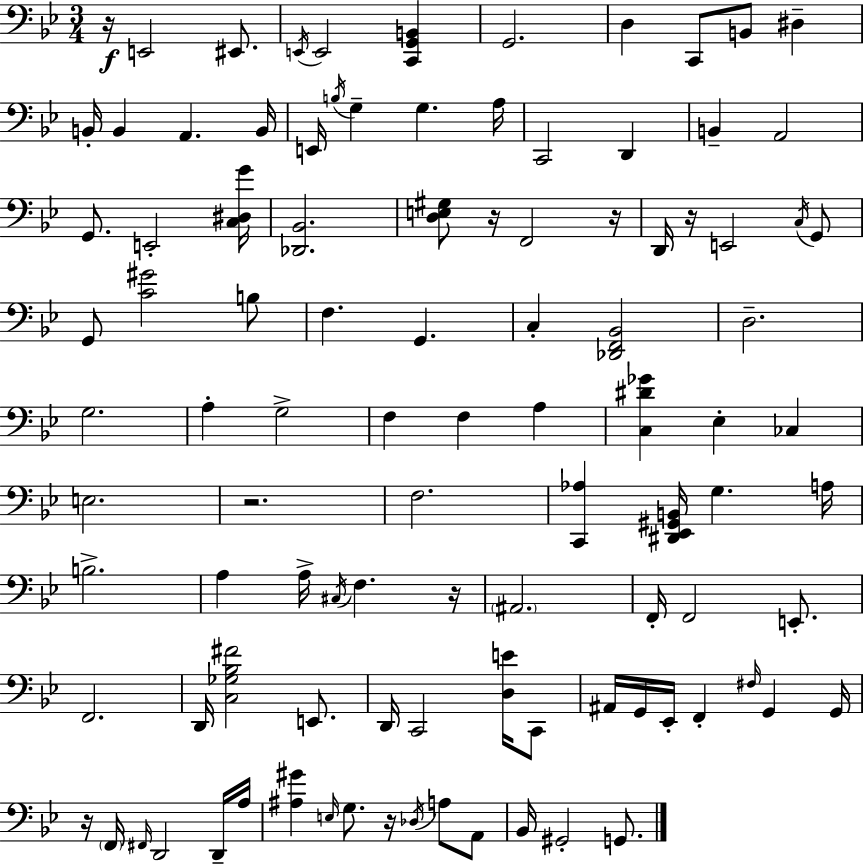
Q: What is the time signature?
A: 3/4